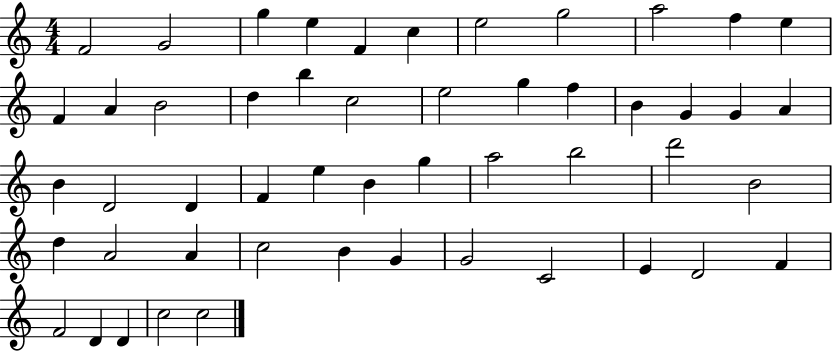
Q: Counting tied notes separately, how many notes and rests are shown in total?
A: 51